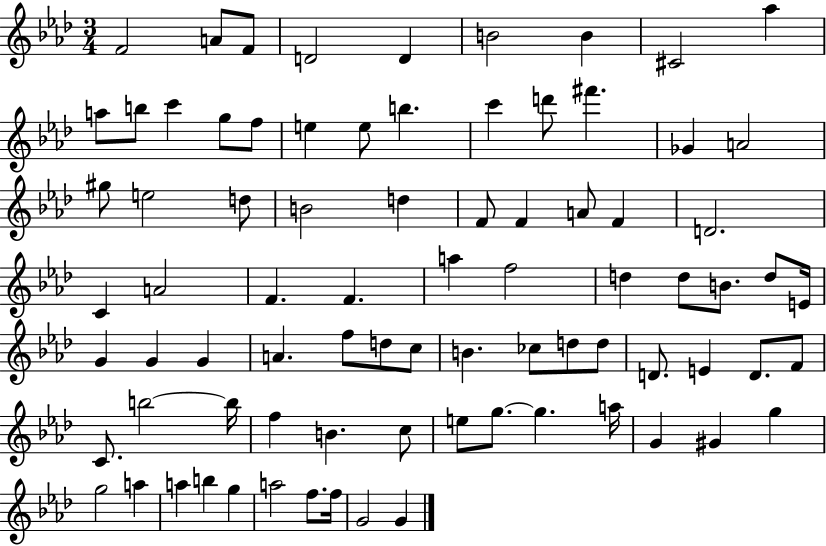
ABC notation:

X:1
T:
M:3/4
L:1/8
K:Ab
F4 =A F | =D4 =D2 | =B4 =B2 | ^C4 a2 |
=a =b c'2 g f | =e2 =e =b3 | c'2 =d' ^f'3 | _G2 =A4 |
^g =e4 =d | =B4 =d2 | F F2 =A F2 | =D6 |
C2 =A4 | F3 F3 | =a2 f4 | =d2 =d =B3/2 =d =E/2 |
G2 G2 G2 | =A3 f =d c | =B3 _c =d =d | =D3/2 =E2 =D3/2 F |
C3/2 =b4- =b/2 | f2 =B3 c | =e g3/2- g3 =a/2 | G2 ^G2 =g2 |
g4 =a2 | =a2 =b2 g2 | =a4 f3/2 f/2 | G4 G2 |]